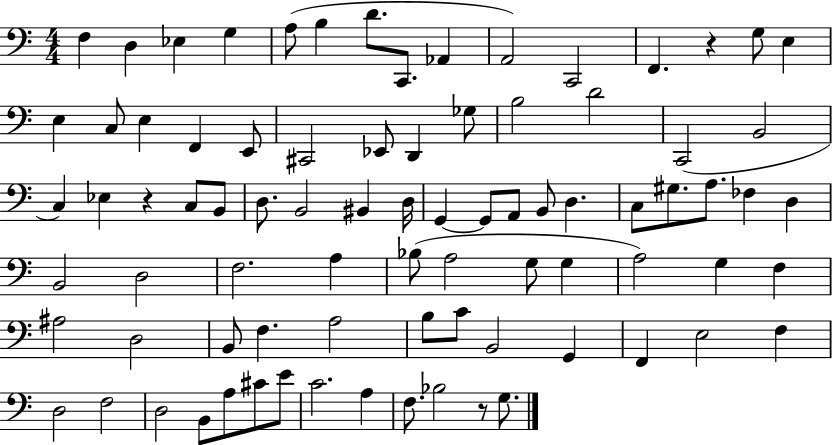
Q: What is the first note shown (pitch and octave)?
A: F3